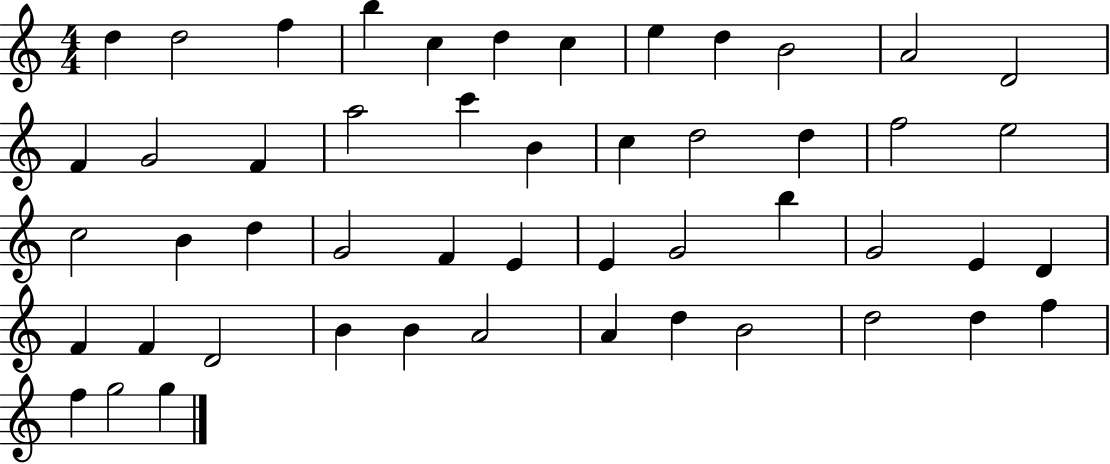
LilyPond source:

{
  \clef treble
  \numericTimeSignature
  \time 4/4
  \key c \major
  d''4 d''2 f''4 | b''4 c''4 d''4 c''4 | e''4 d''4 b'2 | a'2 d'2 | \break f'4 g'2 f'4 | a''2 c'''4 b'4 | c''4 d''2 d''4 | f''2 e''2 | \break c''2 b'4 d''4 | g'2 f'4 e'4 | e'4 g'2 b''4 | g'2 e'4 d'4 | \break f'4 f'4 d'2 | b'4 b'4 a'2 | a'4 d''4 b'2 | d''2 d''4 f''4 | \break f''4 g''2 g''4 | \bar "|."
}